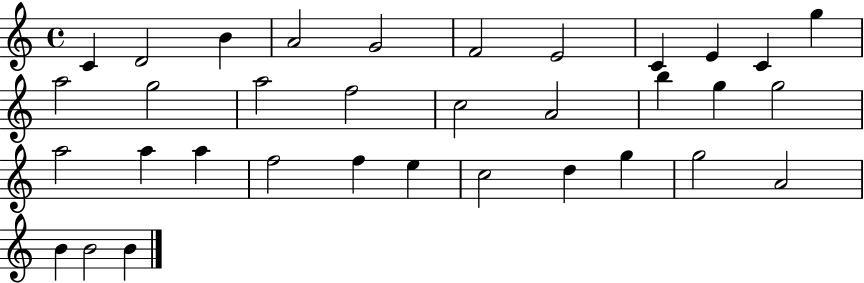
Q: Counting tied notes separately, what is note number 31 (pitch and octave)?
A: A4